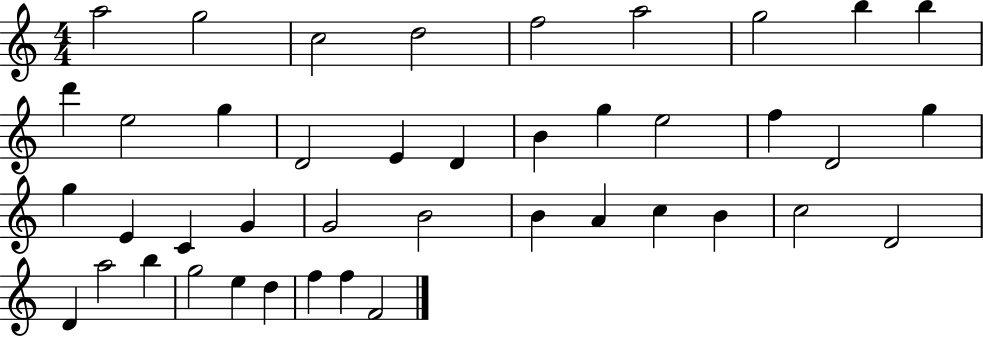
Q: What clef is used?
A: treble